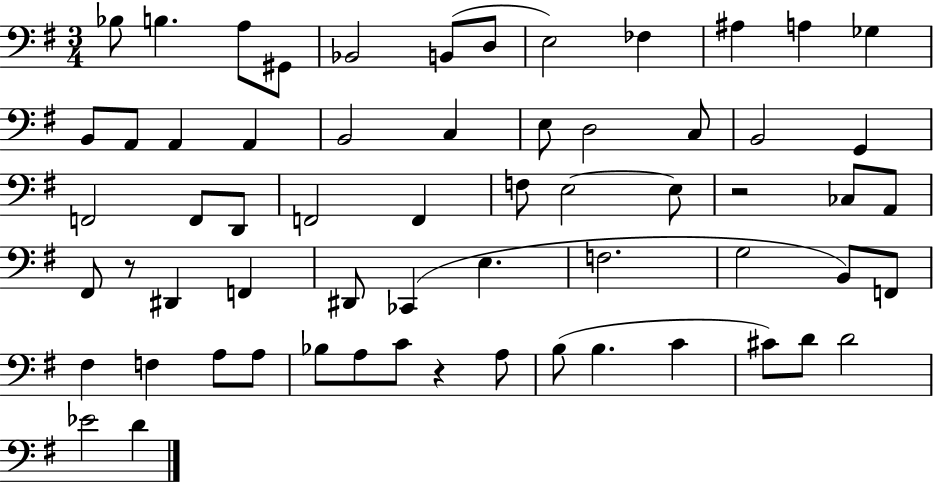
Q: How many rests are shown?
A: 3